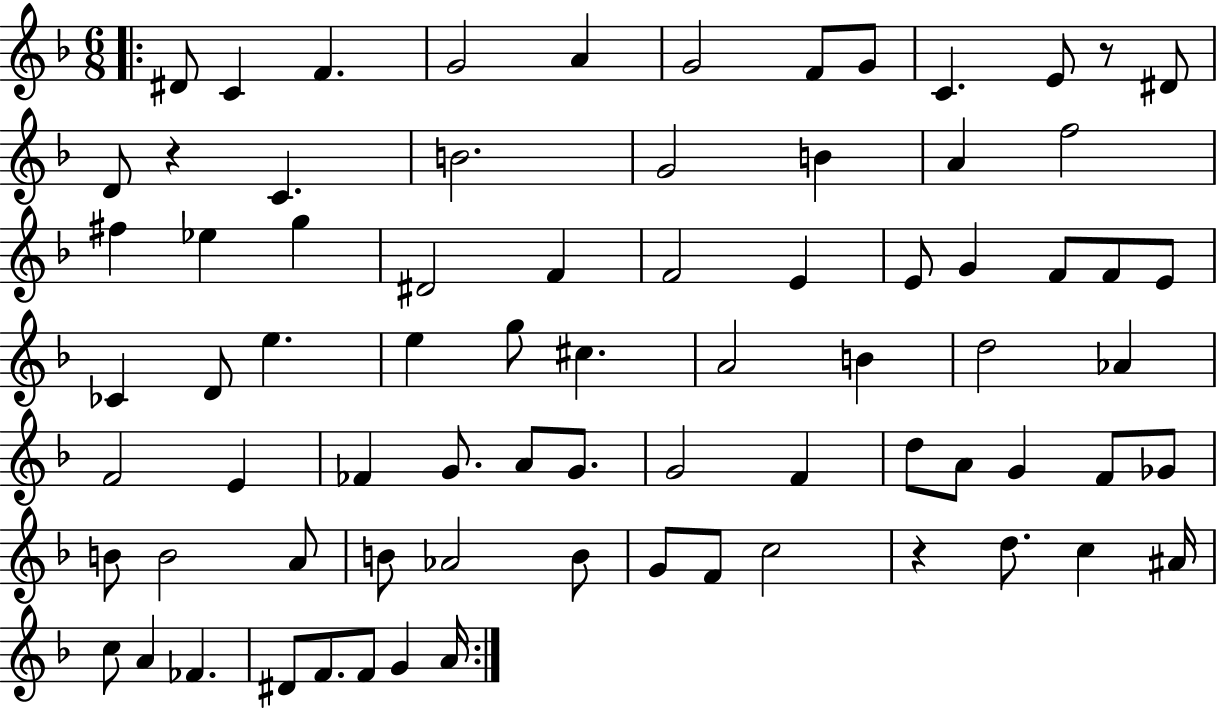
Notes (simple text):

D#4/e C4/q F4/q. G4/h A4/q G4/h F4/e G4/e C4/q. E4/e R/e D#4/e D4/e R/q C4/q. B4/h. G4/h B4/q A4/q F5/h F#5/q Eb5/q G5/q D#4/h F4/q F4/h E4/q E4/e G4/q F4/e F4/e E4/e Cb4/q D4/e E5/q. E5/q G5/e C#5/q. A4/h B4/q D5/h Ab4/q F4/h E4/q Fb4/q G4/e. A4/e G4/e. G4/h F4/q D5/e A4/e G4/q F4/e Gb4/e B4/e B4/h A4/e B4/e Ab4/h B4/e G4/e F4/e C5/h R/q D5/e. C5/q A#4/s C5/e A4/q Fb4/q. D#4/e F4/e. F4/e G4/q A4/s